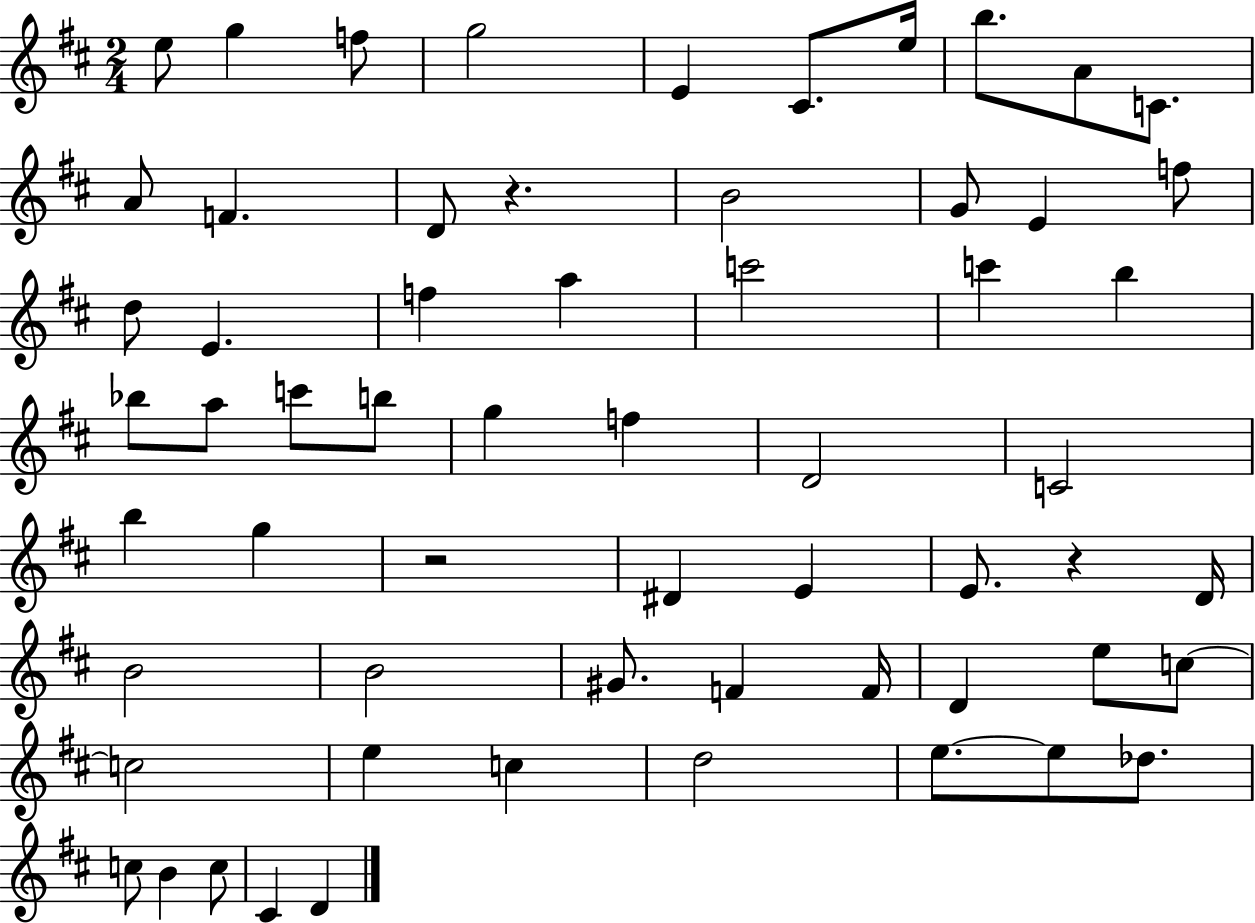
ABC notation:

X:1
T:
M:2/4
L:1/8
K:D
e g2 =f | g4 | E2 C3/2 e/2 | b3/2 A =C3/2 |
A =F3 | D z3 | B4 | G E2 =f |
d E3 | =f2 a2 | =c'4 | =c'2 b2 |
_b a =c' =b | g2 =f2 | D4 | =C4 |
b2 g2 | z4 | ^D2 E2 | E3/2 z2 D/2 |
B4 | B4 | ^G3/2 =F2 =F/2 | D2 e =c- |
=c4 | e2 =c2 | d4 | e3/2- e _d3/2 |
=c B2 =c | C2 D2 |]